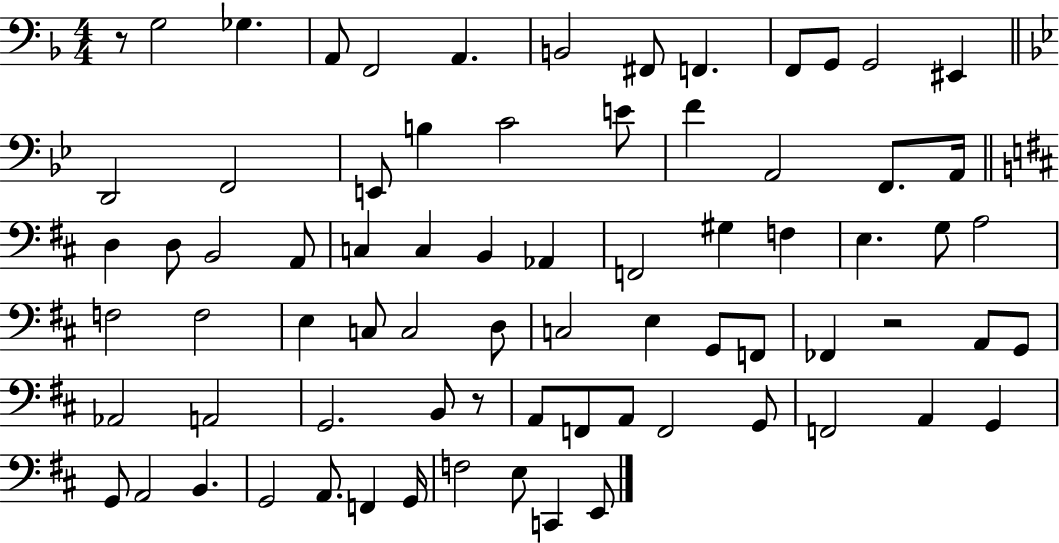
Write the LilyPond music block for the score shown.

{
  \clef bass
  \numericTimeSignature
  \time 4/4
  \key f \major
  r8 g2 ges4. | a,8 f,2 a,4. | b,2 fis,8 f,4. | f,8 g,8 g,2 eis,4 | \break \bar "||" \break \key bes \major d,2 f,2 | e,8 b4 c'2 e'8 | f'4 a,2 f,8. a,16 | \bar "||" \break \key d \major d4 d8 b,2 a,8 | c4 c4 b,4 aes,4 | f,2 gis4 f4 | e4. g8 a2 | \break f2 f2 | e4 c8 c2 d8 | c2 e4 g,8 f,8 | fes,4 r2 a,8 g,8 | \break aes,2 a,2 | g,2. b,8 r8 | a,8 f,8 a,8 f,2 g,8 | f,2 a,4 g,4 | \break g,8 a,2 b,4. | g,2 a,8. f,4 g,16 | f2 e8 c,4 e,8 | \bar "|."
}